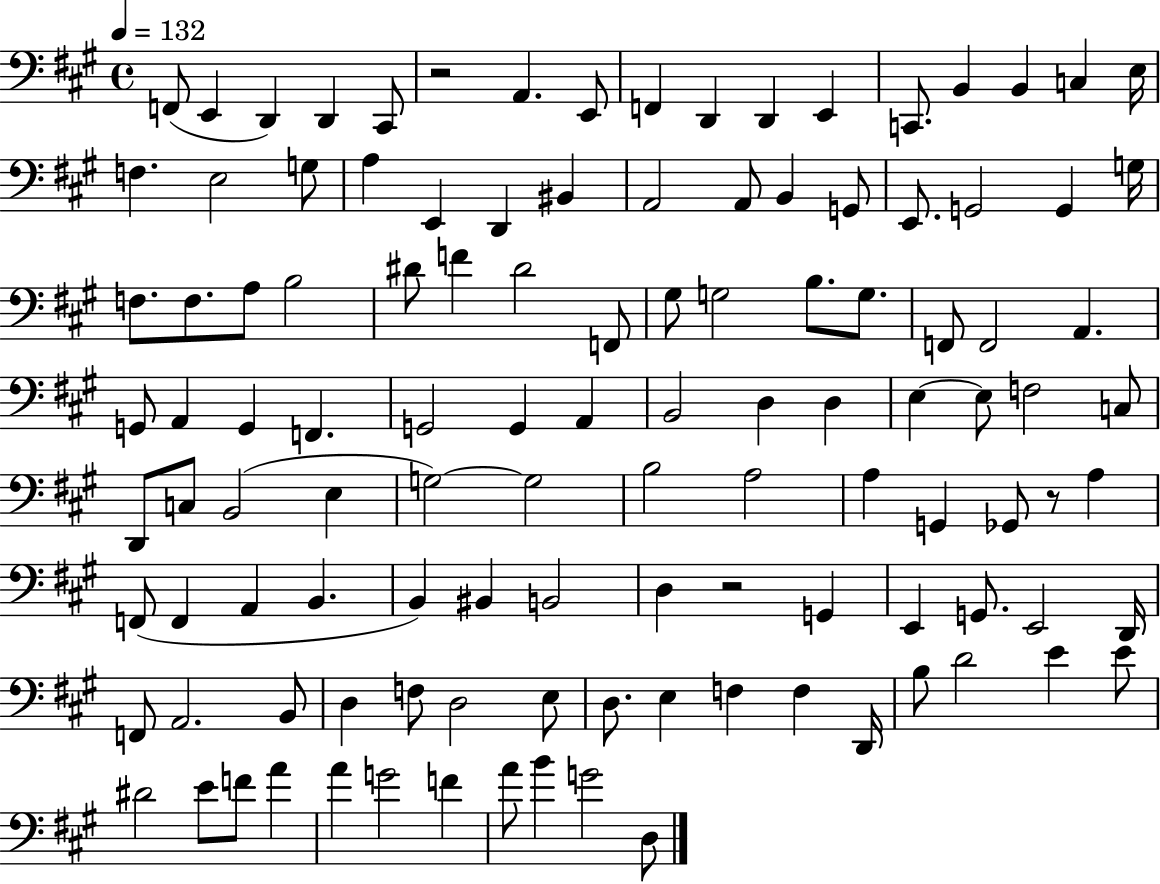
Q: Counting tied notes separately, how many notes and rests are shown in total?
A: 115